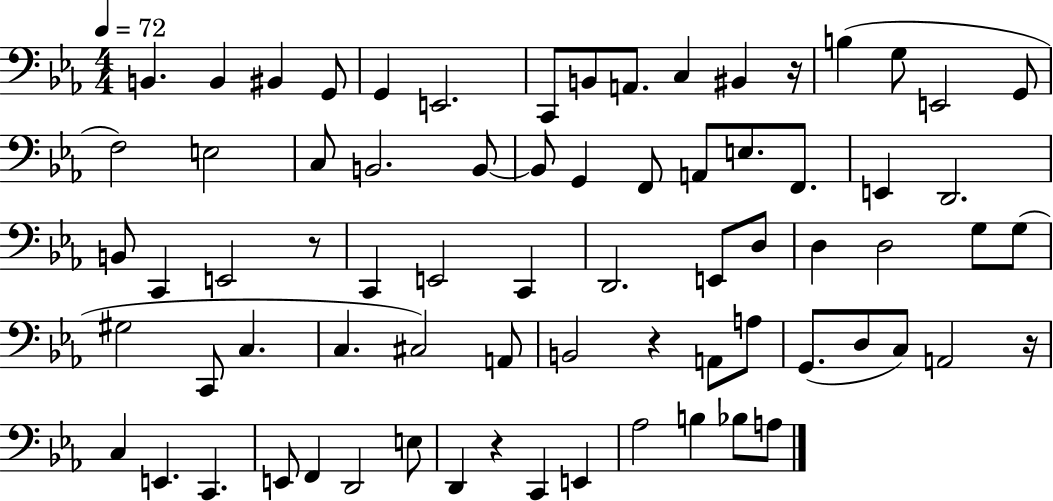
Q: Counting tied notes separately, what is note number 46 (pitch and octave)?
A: C#3